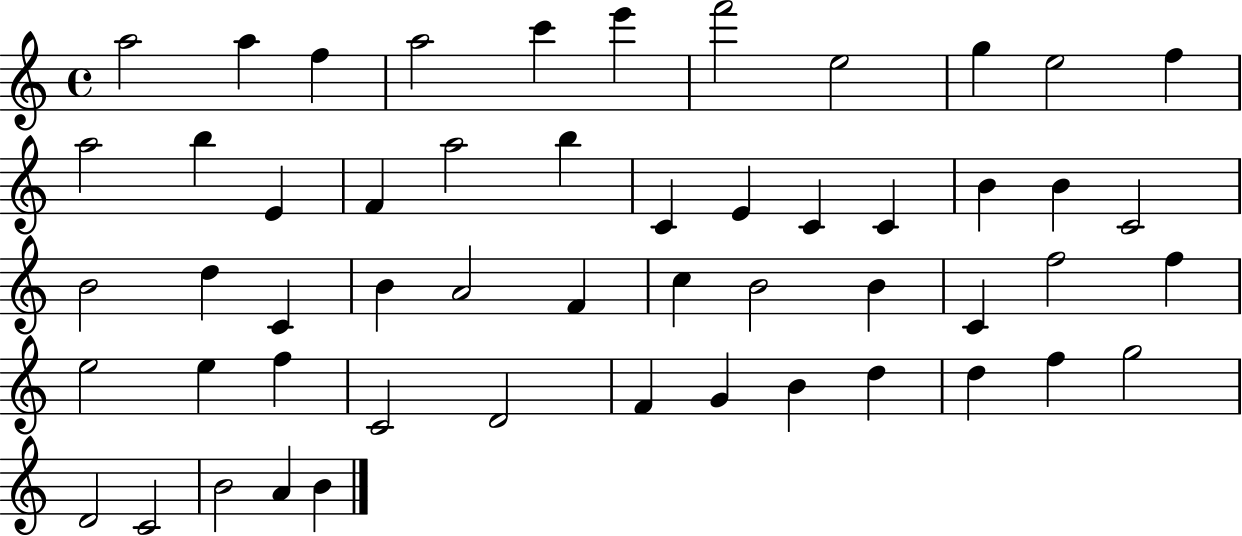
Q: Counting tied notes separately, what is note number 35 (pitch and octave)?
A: F5